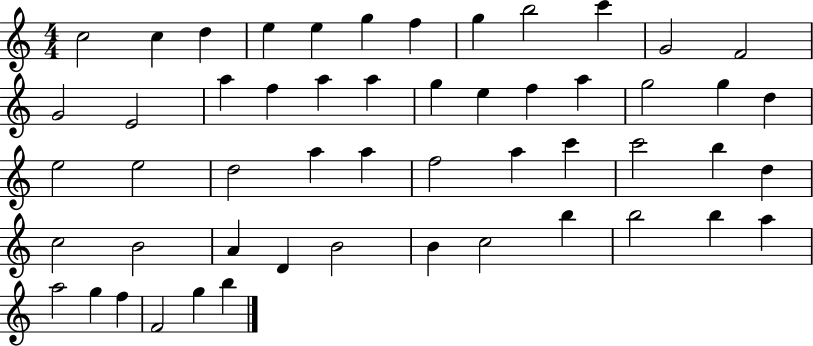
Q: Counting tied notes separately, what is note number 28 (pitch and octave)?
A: D5